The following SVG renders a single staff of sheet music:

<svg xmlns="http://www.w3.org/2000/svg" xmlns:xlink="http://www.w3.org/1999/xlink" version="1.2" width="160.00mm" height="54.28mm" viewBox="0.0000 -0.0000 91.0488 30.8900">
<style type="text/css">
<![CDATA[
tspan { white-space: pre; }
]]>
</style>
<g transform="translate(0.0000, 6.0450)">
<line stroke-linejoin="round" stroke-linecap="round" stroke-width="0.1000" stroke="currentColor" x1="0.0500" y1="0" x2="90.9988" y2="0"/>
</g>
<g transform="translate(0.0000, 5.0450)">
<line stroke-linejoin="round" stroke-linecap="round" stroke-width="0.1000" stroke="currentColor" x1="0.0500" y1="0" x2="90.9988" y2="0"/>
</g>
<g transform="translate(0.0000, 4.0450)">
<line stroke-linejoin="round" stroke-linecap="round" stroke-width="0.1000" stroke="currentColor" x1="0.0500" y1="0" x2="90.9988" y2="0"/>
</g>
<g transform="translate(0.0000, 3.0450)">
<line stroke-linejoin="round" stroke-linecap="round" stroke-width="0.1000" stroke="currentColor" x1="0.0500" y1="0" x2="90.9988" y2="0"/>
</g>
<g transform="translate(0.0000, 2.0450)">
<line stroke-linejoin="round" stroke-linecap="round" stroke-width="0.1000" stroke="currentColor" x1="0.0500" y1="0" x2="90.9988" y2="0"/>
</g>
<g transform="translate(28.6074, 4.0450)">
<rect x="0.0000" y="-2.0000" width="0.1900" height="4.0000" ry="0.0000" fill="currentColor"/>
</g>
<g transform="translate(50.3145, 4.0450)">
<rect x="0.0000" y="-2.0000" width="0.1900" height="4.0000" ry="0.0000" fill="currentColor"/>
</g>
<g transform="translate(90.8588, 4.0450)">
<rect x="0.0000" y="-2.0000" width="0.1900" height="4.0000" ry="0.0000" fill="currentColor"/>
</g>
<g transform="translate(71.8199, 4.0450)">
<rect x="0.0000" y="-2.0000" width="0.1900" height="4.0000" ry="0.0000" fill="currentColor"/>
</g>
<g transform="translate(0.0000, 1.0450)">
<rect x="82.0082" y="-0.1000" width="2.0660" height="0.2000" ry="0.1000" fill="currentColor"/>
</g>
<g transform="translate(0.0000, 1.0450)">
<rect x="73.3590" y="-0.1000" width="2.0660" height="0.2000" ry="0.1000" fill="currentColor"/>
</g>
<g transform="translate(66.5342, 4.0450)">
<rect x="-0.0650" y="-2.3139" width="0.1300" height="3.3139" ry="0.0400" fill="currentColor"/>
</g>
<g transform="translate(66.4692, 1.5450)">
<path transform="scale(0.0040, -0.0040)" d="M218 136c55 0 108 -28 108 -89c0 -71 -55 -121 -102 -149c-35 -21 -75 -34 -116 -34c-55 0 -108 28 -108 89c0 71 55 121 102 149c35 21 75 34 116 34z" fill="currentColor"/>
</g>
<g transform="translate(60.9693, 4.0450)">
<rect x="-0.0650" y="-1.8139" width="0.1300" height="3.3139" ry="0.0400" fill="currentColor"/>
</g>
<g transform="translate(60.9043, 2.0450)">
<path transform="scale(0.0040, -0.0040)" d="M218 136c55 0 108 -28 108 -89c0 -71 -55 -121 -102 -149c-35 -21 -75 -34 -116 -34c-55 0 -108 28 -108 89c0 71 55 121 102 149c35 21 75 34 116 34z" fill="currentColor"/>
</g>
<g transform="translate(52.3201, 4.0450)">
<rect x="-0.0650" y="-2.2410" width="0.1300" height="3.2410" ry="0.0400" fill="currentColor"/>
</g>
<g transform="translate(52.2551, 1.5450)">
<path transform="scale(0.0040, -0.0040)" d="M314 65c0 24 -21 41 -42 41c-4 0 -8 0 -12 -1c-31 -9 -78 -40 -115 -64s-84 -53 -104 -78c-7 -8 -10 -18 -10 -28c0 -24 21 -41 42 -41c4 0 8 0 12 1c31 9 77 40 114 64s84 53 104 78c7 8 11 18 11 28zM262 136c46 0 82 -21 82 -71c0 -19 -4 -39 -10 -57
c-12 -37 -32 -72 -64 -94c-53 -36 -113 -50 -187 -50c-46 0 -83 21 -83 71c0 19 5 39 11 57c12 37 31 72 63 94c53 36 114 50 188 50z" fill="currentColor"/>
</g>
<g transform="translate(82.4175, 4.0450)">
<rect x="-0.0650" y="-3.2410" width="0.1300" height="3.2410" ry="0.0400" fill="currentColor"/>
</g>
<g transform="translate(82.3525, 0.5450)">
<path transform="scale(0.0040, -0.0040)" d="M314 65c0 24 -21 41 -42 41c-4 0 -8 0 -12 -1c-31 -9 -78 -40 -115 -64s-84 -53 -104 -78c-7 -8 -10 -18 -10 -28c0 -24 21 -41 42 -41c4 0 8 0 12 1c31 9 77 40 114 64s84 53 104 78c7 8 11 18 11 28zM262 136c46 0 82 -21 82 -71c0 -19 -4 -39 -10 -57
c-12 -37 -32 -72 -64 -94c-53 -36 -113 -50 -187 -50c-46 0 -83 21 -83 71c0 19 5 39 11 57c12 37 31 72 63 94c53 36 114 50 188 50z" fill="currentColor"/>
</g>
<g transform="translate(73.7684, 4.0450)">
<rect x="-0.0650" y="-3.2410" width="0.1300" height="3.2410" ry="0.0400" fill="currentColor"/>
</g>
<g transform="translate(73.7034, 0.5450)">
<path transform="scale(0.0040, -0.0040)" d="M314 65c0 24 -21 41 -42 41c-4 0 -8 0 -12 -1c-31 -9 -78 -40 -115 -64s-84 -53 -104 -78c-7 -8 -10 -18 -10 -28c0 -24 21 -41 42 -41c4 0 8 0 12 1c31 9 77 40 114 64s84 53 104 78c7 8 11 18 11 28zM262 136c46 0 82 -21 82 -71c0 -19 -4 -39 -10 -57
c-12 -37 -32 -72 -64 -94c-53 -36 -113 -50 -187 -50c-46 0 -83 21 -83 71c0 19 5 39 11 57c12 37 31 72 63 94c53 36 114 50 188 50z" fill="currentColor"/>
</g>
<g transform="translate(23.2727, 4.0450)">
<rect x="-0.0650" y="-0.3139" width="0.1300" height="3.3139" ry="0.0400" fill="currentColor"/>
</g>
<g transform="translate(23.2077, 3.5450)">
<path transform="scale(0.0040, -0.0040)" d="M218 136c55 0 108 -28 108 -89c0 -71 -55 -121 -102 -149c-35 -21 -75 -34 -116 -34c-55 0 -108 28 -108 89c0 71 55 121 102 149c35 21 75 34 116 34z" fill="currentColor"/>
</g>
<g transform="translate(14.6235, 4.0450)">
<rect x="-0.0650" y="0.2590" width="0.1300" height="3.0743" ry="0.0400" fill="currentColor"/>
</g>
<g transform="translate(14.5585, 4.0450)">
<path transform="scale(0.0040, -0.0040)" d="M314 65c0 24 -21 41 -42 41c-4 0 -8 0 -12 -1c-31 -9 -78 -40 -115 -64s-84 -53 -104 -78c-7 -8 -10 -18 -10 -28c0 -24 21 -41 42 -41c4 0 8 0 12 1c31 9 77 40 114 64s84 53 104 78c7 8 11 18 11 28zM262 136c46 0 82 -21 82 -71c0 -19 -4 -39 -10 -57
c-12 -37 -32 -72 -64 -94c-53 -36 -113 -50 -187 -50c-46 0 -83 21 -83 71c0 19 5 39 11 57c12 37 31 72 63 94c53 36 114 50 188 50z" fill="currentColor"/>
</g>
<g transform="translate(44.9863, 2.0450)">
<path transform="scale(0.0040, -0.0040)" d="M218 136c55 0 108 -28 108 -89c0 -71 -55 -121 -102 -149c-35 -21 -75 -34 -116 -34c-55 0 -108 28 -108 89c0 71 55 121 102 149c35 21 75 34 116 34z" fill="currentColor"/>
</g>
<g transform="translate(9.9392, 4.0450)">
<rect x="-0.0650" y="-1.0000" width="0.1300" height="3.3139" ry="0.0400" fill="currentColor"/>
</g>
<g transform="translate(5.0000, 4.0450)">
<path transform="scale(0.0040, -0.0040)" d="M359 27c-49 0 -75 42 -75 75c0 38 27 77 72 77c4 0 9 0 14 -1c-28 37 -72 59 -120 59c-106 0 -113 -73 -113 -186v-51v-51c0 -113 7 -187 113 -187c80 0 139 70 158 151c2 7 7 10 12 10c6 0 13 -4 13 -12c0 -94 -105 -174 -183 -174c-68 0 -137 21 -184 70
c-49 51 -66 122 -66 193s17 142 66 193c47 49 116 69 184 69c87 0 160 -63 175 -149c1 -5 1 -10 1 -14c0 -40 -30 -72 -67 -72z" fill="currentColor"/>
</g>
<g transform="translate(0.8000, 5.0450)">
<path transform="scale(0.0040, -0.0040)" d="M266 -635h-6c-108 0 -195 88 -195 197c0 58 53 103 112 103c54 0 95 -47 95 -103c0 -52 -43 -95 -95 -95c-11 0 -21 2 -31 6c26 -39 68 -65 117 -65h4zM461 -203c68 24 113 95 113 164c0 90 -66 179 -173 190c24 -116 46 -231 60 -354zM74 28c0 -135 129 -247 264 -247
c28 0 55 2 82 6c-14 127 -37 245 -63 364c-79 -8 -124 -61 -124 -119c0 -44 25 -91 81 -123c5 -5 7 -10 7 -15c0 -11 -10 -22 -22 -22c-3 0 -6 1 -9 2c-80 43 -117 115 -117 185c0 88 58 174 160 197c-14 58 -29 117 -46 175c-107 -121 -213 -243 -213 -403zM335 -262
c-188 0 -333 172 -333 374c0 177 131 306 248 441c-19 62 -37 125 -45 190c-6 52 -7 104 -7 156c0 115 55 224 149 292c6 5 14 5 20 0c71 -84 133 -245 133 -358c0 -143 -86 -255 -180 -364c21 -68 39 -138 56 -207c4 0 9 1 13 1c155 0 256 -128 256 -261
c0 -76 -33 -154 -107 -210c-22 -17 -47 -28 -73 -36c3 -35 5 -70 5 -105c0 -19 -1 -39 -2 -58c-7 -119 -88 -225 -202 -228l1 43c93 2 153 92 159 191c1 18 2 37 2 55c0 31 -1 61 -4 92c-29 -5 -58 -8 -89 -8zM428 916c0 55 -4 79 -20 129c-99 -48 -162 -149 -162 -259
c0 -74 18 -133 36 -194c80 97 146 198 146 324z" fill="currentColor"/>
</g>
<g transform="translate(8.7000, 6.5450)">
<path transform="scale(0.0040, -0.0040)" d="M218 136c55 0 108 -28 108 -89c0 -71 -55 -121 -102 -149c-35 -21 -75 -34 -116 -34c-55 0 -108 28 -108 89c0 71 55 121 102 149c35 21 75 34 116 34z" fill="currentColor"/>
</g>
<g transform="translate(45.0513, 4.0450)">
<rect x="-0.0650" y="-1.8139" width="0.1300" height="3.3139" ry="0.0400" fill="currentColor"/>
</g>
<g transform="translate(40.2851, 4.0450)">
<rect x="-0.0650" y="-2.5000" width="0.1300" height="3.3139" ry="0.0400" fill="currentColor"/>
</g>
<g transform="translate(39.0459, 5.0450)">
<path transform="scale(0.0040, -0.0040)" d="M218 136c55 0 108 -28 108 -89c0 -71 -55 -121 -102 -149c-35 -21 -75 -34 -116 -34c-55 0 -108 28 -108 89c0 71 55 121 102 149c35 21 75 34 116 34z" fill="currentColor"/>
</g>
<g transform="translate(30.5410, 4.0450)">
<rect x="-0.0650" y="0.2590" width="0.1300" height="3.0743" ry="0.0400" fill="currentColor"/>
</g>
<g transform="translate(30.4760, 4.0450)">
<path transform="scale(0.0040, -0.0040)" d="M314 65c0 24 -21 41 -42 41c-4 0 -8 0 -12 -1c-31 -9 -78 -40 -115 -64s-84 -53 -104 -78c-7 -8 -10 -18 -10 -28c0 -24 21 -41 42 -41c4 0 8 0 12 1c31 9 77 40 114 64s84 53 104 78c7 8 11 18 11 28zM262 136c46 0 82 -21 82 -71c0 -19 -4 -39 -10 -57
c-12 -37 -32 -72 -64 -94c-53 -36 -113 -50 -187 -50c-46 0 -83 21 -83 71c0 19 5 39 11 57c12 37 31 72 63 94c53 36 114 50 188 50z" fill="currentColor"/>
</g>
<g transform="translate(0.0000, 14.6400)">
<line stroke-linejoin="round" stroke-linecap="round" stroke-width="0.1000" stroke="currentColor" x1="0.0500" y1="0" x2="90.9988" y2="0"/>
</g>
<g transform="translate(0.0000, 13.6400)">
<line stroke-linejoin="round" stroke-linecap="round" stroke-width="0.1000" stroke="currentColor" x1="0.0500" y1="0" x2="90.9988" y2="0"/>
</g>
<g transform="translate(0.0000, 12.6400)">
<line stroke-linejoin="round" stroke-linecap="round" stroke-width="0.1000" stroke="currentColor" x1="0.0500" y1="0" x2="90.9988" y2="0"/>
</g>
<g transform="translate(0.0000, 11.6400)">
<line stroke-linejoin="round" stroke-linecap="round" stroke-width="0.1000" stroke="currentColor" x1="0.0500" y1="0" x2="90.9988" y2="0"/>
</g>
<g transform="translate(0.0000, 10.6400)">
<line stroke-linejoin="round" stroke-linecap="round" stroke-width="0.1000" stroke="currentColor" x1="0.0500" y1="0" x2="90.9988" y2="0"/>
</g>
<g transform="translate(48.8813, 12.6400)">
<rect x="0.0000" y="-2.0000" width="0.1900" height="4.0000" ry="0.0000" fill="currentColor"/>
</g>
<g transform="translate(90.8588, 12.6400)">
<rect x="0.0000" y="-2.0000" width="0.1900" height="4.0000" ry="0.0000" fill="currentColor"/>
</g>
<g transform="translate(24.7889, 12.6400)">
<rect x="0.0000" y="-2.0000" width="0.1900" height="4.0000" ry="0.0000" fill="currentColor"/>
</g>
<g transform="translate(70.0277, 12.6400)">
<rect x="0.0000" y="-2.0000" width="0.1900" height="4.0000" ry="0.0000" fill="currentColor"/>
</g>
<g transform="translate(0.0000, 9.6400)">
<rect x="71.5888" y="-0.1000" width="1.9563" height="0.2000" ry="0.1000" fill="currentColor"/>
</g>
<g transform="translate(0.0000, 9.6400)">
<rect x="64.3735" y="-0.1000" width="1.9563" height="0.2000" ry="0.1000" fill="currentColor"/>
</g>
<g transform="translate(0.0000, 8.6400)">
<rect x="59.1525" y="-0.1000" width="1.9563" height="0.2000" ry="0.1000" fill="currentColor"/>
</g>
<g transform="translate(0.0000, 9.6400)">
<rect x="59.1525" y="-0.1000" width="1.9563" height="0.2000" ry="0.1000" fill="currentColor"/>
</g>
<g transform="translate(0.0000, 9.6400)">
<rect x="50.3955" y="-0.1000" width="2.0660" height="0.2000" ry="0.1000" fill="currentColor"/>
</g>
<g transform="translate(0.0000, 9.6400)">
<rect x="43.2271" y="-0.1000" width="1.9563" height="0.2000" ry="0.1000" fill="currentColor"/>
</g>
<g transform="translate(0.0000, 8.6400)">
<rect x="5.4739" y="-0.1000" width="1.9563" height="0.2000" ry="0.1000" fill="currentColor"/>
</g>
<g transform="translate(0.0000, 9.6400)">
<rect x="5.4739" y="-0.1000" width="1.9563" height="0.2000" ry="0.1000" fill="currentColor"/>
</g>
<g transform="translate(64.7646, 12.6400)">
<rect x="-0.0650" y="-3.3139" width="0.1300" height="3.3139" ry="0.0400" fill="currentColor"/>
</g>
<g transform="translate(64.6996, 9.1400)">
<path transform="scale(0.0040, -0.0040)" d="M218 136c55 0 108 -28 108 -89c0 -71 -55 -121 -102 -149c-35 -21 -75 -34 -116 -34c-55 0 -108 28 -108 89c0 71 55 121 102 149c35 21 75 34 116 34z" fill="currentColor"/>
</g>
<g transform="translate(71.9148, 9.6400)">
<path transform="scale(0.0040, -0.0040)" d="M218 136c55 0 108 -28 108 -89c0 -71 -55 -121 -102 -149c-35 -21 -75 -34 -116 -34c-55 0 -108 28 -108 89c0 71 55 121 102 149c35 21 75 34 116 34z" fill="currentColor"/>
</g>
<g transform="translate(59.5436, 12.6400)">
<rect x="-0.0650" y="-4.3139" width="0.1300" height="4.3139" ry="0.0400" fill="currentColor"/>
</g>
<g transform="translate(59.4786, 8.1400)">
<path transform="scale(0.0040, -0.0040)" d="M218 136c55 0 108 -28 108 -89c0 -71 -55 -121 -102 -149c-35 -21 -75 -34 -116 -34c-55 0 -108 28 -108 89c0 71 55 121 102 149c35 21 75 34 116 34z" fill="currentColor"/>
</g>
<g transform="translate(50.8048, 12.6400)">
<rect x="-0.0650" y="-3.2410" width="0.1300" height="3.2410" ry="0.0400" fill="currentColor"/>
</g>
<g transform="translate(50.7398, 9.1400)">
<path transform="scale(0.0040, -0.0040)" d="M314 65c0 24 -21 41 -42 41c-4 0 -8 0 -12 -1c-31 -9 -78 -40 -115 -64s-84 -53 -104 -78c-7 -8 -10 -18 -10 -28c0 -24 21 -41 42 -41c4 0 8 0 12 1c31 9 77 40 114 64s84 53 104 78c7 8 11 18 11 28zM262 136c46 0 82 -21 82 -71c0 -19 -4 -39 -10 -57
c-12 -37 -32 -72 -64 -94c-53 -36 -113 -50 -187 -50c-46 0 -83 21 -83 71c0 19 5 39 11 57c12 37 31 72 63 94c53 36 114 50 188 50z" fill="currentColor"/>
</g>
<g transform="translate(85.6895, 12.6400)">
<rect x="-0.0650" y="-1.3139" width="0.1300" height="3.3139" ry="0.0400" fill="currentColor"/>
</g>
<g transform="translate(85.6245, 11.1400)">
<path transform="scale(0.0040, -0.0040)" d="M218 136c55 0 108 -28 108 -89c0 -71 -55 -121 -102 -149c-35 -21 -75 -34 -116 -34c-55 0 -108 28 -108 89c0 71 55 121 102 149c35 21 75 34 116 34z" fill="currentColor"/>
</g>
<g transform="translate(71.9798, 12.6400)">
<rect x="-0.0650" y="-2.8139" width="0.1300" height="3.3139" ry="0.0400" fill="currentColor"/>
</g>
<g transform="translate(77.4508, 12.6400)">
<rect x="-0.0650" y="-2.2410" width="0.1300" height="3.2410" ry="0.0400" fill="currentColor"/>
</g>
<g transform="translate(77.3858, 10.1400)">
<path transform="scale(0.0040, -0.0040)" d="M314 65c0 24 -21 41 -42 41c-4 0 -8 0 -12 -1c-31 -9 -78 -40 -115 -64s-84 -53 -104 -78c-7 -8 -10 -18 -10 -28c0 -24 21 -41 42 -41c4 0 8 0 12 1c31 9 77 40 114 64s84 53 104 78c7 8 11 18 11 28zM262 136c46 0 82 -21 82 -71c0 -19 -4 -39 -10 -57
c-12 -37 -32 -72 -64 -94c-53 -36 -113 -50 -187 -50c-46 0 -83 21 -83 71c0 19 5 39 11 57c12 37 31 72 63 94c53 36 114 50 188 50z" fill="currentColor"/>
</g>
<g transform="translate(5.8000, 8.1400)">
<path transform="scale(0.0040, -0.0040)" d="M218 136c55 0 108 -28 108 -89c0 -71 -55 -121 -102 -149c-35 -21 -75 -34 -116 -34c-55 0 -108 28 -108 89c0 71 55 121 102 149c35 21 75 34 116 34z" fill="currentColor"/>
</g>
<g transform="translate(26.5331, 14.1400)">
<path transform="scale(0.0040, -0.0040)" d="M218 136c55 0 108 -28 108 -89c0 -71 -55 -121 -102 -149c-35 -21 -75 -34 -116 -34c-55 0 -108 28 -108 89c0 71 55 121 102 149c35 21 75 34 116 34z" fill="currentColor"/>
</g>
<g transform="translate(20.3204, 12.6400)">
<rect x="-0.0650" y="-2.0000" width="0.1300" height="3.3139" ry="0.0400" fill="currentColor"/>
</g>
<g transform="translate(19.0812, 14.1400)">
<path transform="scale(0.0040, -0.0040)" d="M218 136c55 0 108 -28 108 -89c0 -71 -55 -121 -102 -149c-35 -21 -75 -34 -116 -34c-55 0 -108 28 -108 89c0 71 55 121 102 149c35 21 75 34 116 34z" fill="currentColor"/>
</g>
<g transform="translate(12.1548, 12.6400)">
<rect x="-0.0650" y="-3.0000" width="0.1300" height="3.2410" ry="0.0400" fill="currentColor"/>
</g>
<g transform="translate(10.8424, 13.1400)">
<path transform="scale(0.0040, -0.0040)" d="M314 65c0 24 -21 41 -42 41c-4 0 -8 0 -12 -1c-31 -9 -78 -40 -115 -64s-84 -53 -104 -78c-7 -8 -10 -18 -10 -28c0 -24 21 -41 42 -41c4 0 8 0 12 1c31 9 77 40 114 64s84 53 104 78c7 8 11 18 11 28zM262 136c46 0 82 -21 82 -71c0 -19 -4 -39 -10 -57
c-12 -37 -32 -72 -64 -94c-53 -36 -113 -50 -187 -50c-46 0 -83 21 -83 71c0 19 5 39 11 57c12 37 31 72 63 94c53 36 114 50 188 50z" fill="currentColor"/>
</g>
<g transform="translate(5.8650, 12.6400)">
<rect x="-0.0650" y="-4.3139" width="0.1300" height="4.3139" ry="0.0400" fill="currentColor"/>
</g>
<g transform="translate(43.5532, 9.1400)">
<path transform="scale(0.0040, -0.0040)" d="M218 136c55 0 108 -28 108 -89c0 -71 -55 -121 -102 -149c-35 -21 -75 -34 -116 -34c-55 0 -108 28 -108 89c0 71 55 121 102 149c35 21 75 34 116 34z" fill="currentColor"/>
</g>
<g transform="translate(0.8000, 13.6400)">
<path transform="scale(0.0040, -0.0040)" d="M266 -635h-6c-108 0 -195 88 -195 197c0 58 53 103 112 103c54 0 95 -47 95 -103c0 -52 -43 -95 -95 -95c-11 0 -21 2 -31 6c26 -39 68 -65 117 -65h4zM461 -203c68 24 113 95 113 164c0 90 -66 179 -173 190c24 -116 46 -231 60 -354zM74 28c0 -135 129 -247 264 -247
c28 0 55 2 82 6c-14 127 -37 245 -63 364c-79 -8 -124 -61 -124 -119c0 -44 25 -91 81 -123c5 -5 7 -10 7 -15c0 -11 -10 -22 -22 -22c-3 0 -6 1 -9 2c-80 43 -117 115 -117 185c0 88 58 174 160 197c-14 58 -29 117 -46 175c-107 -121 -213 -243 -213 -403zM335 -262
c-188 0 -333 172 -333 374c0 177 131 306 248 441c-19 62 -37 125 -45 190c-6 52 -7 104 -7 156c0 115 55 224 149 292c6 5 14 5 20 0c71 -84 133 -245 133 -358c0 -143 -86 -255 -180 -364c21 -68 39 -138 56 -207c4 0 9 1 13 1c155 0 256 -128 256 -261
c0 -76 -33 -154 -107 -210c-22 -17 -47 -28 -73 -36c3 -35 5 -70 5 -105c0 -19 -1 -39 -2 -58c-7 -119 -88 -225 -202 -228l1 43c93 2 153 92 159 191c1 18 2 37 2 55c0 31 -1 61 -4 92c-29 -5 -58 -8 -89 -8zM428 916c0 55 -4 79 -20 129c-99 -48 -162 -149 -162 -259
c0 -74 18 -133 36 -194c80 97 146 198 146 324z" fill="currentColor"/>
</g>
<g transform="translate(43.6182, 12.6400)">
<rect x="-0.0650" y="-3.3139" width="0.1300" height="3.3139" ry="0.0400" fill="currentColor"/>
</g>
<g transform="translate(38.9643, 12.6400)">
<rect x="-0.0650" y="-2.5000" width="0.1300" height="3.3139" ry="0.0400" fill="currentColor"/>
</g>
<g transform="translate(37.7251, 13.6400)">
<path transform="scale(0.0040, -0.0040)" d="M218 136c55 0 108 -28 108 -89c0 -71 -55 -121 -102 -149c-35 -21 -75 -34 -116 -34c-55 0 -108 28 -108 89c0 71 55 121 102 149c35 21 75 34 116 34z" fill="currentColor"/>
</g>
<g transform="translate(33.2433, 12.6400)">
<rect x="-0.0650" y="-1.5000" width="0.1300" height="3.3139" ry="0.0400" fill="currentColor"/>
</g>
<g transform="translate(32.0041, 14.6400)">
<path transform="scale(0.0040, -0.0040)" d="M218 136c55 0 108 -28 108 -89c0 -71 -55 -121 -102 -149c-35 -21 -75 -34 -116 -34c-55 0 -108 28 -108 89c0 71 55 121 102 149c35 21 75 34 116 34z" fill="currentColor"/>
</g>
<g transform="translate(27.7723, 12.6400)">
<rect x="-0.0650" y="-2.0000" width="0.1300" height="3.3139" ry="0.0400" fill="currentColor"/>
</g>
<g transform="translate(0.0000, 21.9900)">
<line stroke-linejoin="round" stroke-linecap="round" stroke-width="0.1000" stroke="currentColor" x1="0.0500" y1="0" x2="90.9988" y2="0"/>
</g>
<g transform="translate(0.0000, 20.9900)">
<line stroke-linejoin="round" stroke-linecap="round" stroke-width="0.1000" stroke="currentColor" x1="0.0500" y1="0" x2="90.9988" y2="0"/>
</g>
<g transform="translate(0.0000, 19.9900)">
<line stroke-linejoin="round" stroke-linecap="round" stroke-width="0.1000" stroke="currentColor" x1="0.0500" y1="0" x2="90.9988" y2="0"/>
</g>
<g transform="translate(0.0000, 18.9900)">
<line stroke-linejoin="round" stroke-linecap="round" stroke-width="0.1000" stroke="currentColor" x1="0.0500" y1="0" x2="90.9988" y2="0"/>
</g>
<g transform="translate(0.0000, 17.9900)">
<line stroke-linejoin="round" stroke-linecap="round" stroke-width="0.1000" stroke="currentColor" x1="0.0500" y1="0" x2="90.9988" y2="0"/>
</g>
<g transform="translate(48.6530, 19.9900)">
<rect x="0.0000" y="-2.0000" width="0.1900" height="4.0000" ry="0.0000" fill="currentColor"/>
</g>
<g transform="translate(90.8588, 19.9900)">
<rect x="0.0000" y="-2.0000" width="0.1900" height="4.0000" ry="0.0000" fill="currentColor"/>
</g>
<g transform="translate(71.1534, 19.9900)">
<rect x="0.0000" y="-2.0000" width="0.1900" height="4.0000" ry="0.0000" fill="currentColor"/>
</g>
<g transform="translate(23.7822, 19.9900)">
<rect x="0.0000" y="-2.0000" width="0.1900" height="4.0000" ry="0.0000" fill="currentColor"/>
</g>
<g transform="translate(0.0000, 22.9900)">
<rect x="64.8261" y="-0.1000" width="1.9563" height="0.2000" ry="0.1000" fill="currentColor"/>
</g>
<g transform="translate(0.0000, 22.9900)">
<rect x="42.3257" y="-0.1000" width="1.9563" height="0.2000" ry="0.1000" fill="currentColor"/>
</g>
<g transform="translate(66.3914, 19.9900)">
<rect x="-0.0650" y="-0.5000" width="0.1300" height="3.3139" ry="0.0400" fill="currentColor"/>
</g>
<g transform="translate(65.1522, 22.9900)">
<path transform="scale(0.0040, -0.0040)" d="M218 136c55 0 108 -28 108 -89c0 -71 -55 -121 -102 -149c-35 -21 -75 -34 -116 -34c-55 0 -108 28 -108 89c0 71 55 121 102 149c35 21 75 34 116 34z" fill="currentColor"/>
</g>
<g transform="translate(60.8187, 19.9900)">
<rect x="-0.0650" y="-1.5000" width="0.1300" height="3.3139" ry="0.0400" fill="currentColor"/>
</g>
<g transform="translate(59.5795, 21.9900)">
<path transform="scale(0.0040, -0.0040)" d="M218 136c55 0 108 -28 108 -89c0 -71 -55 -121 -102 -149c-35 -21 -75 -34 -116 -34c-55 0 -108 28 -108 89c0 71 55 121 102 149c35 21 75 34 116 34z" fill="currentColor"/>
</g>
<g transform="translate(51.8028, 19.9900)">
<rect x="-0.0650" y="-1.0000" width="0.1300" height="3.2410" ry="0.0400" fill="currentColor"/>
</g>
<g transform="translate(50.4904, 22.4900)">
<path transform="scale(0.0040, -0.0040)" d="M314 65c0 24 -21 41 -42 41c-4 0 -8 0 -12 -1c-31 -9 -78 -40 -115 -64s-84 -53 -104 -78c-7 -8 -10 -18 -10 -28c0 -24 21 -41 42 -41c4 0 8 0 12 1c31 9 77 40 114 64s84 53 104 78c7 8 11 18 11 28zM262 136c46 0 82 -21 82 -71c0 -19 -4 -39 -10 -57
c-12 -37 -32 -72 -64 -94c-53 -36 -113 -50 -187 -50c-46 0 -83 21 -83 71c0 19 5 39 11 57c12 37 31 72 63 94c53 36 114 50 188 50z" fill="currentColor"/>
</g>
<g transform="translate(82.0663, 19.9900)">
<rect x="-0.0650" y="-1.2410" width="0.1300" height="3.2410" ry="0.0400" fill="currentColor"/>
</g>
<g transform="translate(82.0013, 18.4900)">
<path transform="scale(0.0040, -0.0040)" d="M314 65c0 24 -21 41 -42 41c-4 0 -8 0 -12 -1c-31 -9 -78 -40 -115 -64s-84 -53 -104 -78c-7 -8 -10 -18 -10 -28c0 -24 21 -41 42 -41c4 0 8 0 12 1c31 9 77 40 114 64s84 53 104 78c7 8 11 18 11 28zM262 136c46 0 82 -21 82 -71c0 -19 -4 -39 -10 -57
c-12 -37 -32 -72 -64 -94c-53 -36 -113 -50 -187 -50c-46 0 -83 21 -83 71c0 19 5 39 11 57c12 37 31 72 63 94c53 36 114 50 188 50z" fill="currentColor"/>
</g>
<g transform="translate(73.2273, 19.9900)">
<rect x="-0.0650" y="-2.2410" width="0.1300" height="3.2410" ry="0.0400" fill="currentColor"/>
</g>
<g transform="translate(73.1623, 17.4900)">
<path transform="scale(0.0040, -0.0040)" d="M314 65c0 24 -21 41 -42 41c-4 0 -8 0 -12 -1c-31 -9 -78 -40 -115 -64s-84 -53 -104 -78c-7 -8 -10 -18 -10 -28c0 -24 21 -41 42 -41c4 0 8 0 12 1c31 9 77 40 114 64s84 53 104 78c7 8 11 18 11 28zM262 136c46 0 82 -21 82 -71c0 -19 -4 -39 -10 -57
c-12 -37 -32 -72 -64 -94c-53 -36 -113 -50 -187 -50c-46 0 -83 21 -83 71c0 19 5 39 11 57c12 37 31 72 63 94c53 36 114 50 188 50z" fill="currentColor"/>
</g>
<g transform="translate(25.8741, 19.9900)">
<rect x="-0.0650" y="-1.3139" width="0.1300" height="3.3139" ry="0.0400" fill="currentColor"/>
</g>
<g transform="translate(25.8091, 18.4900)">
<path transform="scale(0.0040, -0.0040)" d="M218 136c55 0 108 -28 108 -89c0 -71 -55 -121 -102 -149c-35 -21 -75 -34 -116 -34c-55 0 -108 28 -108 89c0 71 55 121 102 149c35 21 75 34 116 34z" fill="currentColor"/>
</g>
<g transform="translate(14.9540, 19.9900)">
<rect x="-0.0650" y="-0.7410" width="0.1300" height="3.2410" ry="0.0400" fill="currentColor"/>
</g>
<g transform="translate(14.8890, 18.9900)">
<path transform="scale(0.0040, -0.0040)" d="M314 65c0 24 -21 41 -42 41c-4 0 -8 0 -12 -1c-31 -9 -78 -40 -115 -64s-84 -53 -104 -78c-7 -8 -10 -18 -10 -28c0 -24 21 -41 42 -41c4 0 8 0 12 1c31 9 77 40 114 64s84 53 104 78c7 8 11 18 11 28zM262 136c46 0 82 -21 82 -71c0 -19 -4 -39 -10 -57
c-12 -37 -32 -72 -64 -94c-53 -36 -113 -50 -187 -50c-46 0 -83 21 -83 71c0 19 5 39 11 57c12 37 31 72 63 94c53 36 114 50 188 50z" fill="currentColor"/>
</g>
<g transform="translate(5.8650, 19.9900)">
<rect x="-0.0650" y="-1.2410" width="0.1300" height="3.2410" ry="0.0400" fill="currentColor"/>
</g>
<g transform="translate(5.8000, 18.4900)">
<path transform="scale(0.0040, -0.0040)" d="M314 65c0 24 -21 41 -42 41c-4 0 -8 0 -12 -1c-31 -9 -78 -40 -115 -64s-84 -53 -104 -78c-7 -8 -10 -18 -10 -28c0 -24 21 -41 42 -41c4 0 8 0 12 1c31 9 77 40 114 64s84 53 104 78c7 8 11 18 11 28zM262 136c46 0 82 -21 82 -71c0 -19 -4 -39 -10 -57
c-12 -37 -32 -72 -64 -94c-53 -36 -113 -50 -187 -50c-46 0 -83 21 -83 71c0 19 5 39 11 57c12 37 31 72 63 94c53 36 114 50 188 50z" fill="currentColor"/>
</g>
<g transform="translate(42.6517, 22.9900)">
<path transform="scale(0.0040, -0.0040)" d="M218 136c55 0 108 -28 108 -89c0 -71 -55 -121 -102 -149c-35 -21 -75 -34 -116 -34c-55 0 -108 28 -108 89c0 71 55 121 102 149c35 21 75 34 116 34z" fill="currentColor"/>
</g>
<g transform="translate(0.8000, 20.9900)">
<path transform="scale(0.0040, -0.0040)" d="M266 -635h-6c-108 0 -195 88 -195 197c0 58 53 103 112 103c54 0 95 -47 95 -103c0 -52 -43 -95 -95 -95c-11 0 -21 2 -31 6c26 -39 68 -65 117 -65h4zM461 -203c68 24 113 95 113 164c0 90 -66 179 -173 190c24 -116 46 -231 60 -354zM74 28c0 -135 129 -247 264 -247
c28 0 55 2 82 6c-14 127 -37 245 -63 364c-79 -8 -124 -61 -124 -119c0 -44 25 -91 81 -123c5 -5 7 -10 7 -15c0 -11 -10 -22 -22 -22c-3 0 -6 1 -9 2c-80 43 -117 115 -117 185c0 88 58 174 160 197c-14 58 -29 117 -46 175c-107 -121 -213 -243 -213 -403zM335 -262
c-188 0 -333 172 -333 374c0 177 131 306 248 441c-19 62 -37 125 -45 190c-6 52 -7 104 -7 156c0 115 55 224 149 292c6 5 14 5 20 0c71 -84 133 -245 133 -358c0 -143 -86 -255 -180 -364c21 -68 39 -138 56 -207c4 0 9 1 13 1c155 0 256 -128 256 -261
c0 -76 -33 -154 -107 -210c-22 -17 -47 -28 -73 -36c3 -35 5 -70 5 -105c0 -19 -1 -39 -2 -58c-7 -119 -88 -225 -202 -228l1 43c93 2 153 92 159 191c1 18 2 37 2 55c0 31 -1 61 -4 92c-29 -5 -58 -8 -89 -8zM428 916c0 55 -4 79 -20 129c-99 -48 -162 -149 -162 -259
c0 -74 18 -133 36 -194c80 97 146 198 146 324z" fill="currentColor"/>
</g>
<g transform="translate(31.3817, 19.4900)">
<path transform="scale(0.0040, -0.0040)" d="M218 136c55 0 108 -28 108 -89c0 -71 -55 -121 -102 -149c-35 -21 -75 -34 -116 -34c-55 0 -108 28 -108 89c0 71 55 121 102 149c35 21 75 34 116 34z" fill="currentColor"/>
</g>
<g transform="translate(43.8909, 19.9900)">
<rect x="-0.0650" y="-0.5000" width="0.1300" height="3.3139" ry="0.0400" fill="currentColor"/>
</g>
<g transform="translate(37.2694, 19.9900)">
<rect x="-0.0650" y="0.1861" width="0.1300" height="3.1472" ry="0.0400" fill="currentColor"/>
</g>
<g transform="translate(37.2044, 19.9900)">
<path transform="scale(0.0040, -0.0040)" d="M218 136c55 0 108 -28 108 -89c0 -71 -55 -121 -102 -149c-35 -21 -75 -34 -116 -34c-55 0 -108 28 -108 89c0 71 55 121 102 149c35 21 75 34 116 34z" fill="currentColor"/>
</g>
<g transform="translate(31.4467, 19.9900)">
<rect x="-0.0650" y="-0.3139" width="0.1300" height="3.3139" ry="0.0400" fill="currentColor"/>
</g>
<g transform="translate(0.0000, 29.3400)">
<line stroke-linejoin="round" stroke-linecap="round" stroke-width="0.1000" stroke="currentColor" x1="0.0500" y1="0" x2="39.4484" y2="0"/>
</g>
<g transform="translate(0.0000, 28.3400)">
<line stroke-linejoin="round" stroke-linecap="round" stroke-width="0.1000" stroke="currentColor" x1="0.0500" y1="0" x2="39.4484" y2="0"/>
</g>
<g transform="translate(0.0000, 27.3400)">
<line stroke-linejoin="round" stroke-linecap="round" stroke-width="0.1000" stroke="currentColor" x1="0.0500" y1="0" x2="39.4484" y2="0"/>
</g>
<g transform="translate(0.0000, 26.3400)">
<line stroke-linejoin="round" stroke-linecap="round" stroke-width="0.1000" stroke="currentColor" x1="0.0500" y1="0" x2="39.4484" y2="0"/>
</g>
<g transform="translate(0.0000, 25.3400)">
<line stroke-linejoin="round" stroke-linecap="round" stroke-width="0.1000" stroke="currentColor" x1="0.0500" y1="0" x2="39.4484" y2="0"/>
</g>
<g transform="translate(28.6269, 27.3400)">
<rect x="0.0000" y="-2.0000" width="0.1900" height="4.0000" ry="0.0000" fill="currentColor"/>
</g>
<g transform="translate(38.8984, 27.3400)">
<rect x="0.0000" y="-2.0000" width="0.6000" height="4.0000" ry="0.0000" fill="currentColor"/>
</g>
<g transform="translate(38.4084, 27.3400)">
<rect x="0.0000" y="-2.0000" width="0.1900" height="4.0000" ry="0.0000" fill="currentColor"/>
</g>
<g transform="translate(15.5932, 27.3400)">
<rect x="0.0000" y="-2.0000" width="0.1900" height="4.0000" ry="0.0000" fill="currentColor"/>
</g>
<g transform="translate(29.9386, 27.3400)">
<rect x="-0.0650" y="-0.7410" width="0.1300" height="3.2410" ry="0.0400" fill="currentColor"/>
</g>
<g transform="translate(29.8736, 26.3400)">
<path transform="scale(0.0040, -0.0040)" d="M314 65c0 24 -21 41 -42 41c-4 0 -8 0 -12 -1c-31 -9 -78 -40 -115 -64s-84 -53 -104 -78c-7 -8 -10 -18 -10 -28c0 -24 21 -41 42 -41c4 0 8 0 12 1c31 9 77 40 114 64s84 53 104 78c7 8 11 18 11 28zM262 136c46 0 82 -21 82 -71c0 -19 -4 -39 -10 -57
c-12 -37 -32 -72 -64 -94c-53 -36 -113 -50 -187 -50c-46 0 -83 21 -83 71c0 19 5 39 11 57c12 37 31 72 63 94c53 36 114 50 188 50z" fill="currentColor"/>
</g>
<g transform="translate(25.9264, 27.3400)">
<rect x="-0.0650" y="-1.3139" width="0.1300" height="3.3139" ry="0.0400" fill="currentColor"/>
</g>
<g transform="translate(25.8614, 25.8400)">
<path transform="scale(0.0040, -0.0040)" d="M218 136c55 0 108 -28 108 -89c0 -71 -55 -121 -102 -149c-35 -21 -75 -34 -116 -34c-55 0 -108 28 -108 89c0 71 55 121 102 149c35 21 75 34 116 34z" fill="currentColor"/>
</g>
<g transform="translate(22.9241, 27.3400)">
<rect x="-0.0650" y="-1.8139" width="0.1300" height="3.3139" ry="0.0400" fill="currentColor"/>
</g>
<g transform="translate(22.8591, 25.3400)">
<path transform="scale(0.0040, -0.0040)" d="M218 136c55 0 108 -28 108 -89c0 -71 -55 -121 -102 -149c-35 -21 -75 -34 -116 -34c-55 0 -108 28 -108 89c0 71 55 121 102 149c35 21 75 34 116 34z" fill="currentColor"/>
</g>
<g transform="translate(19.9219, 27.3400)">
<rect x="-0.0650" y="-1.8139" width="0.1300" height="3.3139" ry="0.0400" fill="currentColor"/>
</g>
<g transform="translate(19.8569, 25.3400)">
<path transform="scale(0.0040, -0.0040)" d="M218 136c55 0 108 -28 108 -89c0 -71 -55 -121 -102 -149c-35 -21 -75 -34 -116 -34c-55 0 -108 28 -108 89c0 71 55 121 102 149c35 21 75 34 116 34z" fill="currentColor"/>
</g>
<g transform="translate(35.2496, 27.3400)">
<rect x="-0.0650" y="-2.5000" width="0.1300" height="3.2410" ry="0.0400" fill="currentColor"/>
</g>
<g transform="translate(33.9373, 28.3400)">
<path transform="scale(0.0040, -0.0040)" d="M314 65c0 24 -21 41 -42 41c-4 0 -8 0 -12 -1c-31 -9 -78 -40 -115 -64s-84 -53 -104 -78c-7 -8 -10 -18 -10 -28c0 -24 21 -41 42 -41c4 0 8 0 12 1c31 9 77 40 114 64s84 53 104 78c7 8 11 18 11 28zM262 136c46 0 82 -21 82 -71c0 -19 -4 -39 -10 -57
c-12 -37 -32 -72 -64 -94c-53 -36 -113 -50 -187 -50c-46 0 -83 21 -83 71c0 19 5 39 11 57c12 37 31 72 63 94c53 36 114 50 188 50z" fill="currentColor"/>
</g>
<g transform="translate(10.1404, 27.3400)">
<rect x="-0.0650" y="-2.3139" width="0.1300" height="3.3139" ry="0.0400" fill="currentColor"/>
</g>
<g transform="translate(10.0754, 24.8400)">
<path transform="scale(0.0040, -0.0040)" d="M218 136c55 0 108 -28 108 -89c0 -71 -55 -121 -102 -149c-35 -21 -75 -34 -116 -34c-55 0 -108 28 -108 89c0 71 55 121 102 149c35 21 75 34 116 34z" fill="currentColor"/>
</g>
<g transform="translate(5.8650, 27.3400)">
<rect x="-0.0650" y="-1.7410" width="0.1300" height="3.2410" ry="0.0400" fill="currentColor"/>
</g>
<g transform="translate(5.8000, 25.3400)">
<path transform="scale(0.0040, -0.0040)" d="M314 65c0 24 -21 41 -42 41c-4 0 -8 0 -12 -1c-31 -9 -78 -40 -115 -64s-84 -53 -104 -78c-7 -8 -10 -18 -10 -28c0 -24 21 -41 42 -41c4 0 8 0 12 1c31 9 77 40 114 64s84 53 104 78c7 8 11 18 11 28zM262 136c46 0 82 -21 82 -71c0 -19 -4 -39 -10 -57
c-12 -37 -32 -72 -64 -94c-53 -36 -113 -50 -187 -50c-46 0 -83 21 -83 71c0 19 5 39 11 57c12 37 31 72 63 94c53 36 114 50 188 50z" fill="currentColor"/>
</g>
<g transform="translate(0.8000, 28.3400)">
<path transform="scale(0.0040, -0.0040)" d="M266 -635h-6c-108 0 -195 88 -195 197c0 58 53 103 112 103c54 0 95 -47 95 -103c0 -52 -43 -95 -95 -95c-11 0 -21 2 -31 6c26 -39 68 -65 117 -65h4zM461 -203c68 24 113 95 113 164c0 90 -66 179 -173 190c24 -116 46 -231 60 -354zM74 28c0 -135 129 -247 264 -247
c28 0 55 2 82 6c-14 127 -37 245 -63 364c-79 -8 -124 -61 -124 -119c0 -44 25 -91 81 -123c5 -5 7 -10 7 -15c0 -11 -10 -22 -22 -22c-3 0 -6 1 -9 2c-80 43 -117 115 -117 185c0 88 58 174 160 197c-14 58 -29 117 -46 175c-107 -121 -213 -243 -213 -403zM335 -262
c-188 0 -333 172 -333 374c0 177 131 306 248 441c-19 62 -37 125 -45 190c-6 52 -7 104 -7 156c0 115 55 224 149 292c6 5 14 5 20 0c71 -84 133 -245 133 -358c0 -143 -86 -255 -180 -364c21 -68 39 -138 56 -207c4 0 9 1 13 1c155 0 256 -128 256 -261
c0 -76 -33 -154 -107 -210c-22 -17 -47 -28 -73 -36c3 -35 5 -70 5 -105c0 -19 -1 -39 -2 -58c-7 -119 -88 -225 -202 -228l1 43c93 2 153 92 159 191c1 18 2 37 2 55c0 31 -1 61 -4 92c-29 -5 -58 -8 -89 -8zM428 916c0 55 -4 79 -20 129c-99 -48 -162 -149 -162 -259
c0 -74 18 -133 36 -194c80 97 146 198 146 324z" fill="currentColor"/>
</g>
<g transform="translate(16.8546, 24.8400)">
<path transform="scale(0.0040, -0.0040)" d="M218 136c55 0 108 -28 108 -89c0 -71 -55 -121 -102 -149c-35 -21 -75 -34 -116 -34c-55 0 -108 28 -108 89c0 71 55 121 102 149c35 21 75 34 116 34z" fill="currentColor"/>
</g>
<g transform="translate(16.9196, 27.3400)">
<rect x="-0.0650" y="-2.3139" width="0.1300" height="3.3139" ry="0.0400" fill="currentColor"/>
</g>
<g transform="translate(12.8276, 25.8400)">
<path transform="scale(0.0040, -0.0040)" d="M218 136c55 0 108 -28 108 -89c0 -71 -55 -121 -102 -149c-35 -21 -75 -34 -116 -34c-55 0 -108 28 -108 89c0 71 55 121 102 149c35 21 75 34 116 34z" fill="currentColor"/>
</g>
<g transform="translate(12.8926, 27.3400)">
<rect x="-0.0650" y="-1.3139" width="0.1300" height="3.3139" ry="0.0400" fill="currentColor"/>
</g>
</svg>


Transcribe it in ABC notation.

X:1
T:
M:C
L:1/8
K:C
D2 B4 c2 | B4 G2 f2 | g4 f2 g2 | b4 b4 |
d'2 A4 F2 | F2 E2 G2 b2 | b4 d'2 b2 | a2 g4 e2 |
e4 d4 | e2 c2 B2 C2 | D4 E2 C2 | g4 e4 |
f4 g2 e2 | g2 f2 f2 e2 | d4 G4 |]